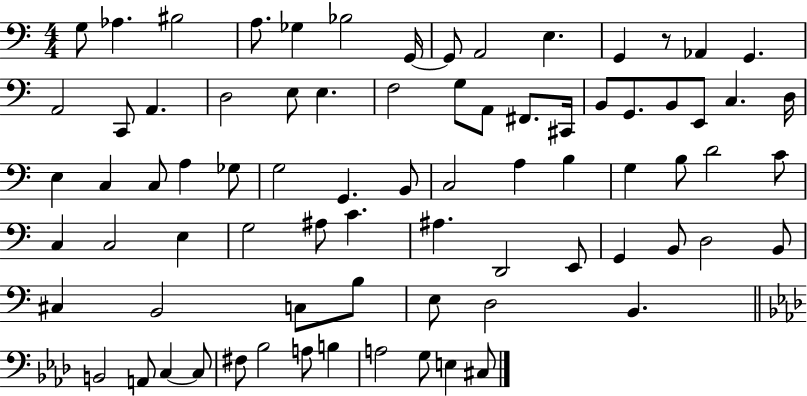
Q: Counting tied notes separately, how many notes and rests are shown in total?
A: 78